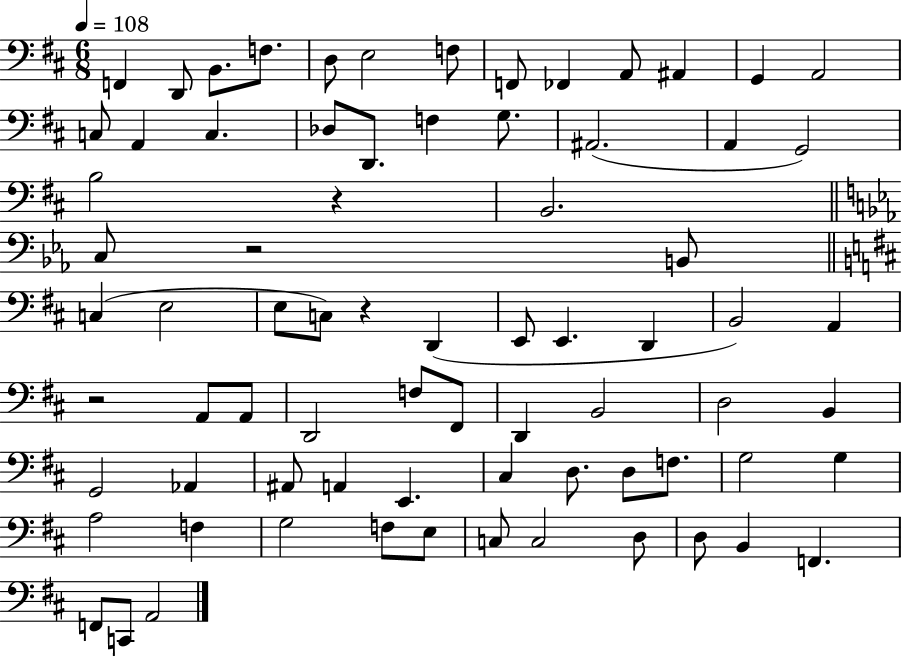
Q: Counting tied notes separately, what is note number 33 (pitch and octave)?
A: E2